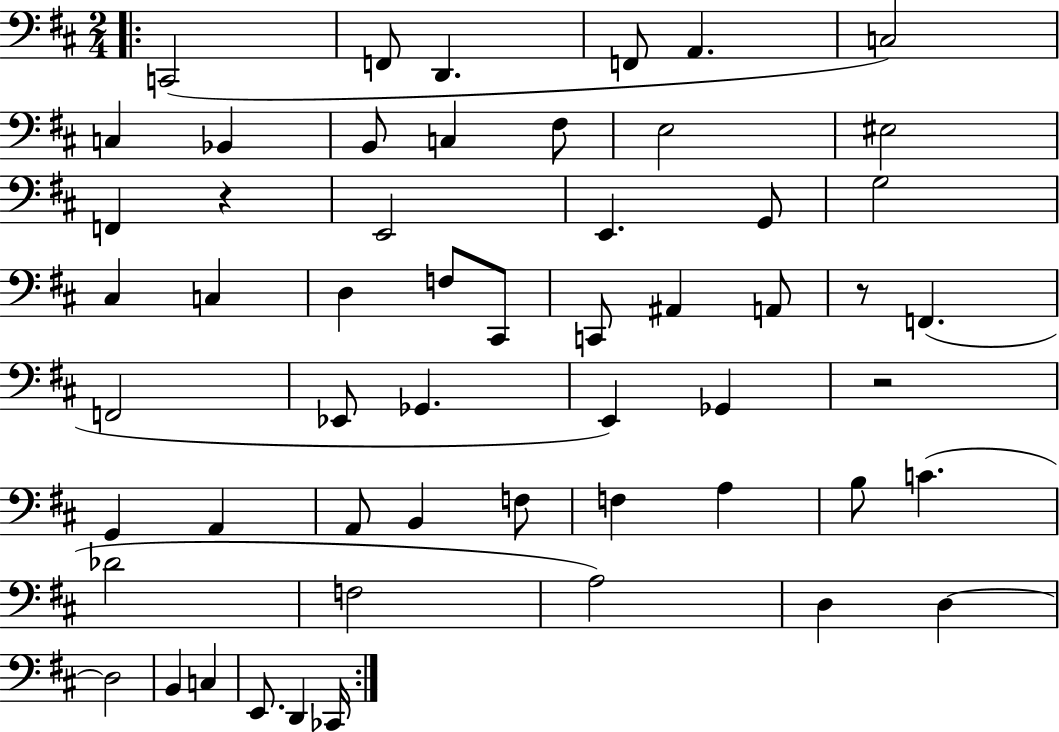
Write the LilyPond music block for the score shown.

{
  \clef bass
  \numericTimeSignature
  \time 2/4
  \key d \major
  \repeat volta 2 { \bar ".|:" c,2( | f,8 d,4. | f,8 a,4. | c2) | \break c4 bes,4 | b,8 c4 fis8 | e2 | eis2 | \break f,4 r4 | e,2 | e,4. g,8 | g2 | \break cis4 c4 | d4 f8 cis,8 | c,8 ais,4 a,8 | r8 f,4.( | \break f,2 | ees,8 ges,4. | e,4) ges,4 | r2 | \break g,4 a,4 | a,8 b,4 f8 | f4 a4 | b8 c'4.( | \break des'2 | f2 | a2) | d4 d4~ | \break d2 | b,4 c4 | e,8. d,4 ces,16 | }
}